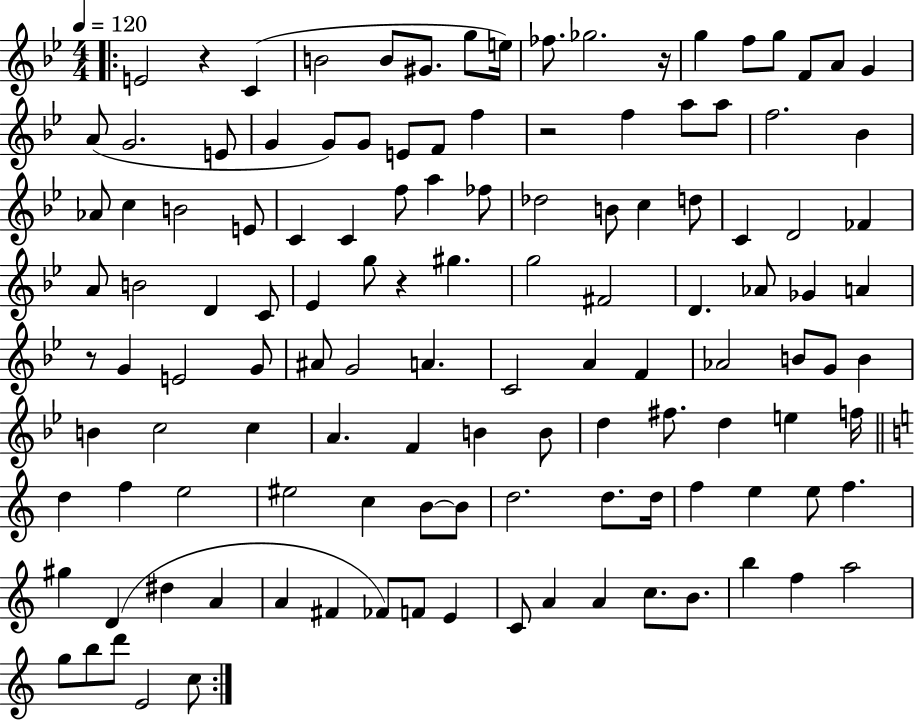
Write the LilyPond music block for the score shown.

{
  \clef treble
  \numericTimeSignature
  \time 4/4
  \key bes \major
  \tempo 4 = 120
  \repeat volta 2 { \bar ".|:" e'2 r4 c'4( | b'2 b'8 gis'8. g''8 e''16) | fes''8. ges''2. r16 | g''4 f''8 g''8 f'8 a'8 g'4 | \break a'8( g'2. e'8 | g'4 g'8) g'8 e'8 f'8 f''4 | r2 f''4 a''8 a''8 | f''2. bes'4 | \break aes'8 c''4 b'2 e'8 | c'4 c'4 f''8 a''4 fes''8 | des''2 b'8 c''4 d''8 | c'4 d'2 fes'4 | \break a'8 b'2 d'4 c'8 | ees'4 g''8 r4 gis''4. | g''2 fis'2 | d'4. aes'8 ges'4 a'4 | \break r8 g'4 e'2 g'8 | ais'8 g'2 a'4. | c'2 a'4 f'4 | aes'2 b'8 g'8 b'4 | \break b'4 c''2 c''4 | a'4. f'4 b'4 b'8 | d''4 fis''8. d''4 e''4 f''16 | \bar "||" \break \key c \major d''4 f''4 e''2 | eis''2 c''4 b'8~ b'8 | d''2. d''8. d''16 | f''4 e''4 e''8 f''4. | \break gis''4 d'4( dis''4 a'4 | a'4 fis'4 fes'8) f'8 e'4 | c'8 a'4 a'4 c''8. b'8. | b''4 f''4 a''2 | \break g''8 b''8 d'''8 e'2 c''8 | }
}